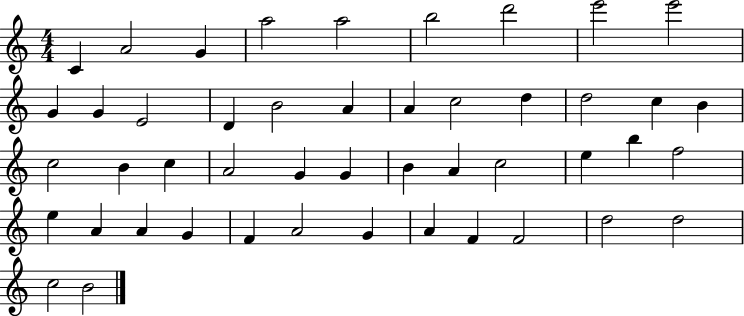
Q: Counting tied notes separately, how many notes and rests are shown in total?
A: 47